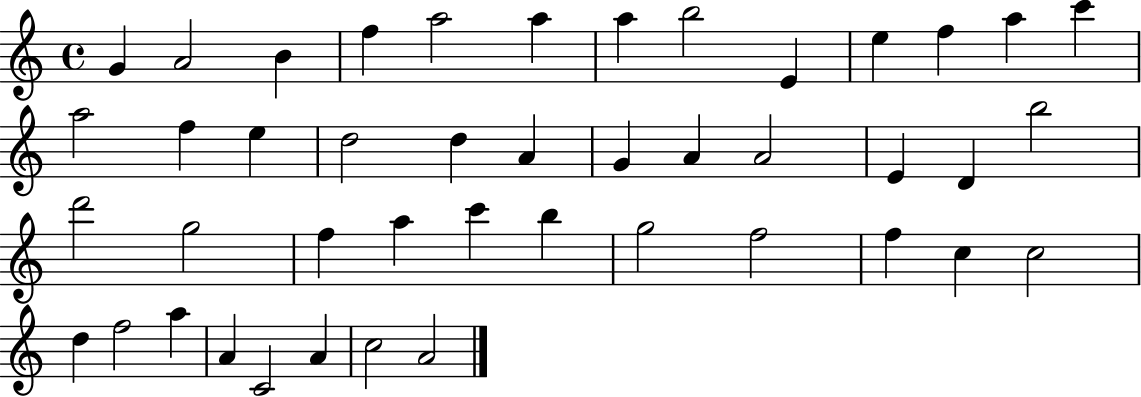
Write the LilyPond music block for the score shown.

{
  \clef treble
  \time 4/4
  \defaultTimeSignature
  \key c \major
  g'4 a'2 b'4 | f''4 a''2 a''4 | a''4 b''2 e'4 | e''4 f''4 a''4 c'''4 | \break a''2 f''4 e''4 | d''2 d''4 a'4 | g'4 a'4 a'2 | e'4 d'4 b''2 | \break d'''2 g''2 | f''4 a''4 c'''4 b''4 | g''2 f''2 | f''4 c''4 c''2 | \break d''4 f''2 a''4 | a'4 c'2 a'4 | c''2 a'2 | \bar "|."
}